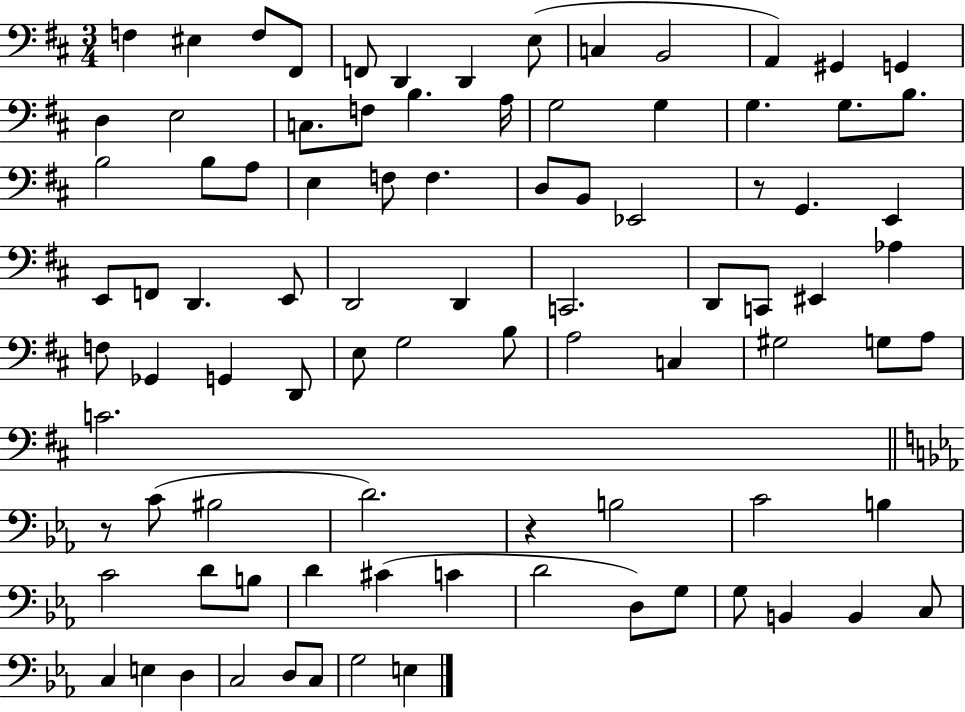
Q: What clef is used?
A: bass